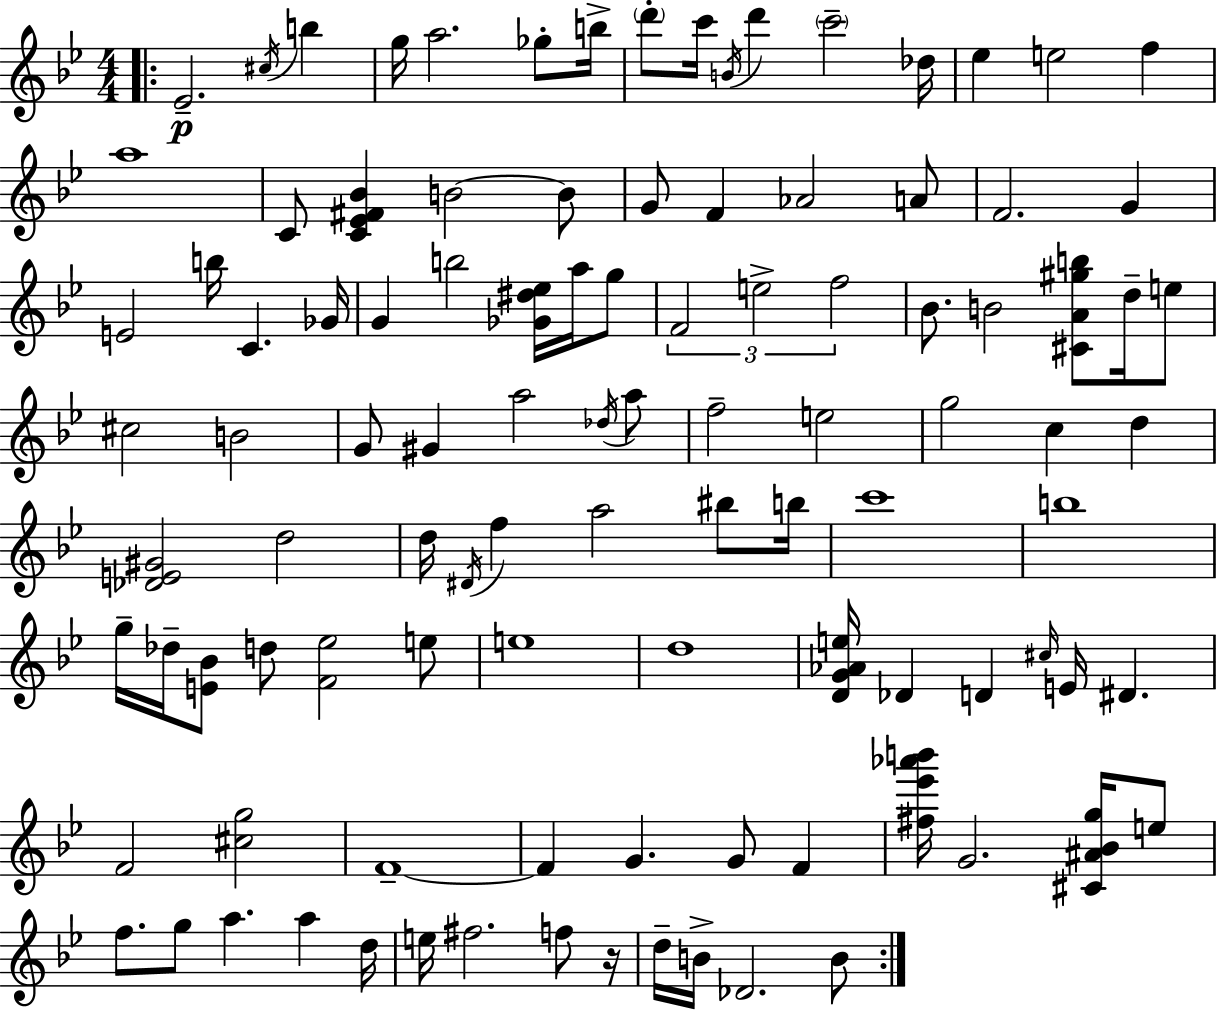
X:1
T:
M:4/4
L:1/8
K:Bb
|: !p!!tenuto!E6 {/^c/2} =b2 | g/2 a6 ._g !accent!=b/2 | .d' c'/2 {/=B/2} d'2 !tenuto!c'4 _d/2 | e2 =e4 f2 |
a8 | C [CE^FB]2 =B4- =B | G F2 _A4 =A | F6 G2 |
=E4 =b/2 C3 _G/2 | G2 =b4 [_G^de]/2 a/2 =g | (3F4 !accent!=e4 f4 | B3/2 =B4 [^CA^g=b] !tenuto!d/2 =e |
^c4 =B4 | G ^G2 a4 {/_d/2} a | !tenuto!f4 =e4 | g4 c2 d2 |
[_D=E^G]4 =d4 | d/2 {/^D/2} f2 a4 ^b =b/2 | c'8 | =b8 |
!tenuto!g/2 !tenuto!_d/2 [=EB] =d [F_e]4 =e | =e8 | d8 | [DG_A=e]/2 _D2 =D2 {^c/2} =E/2 ^D3 |
F4 [^cg]4 | !tenuto!F8- | F2 G3 G F2 | [^fe'_a'=b']/2 G6 [^C^A_Bg]/2 =e |
f3/2 g a3 a2 d/2 | =e/2 ^f6 =f z/2 | !tenuto!d/2 !accent!=B/2 _D6 =B :|